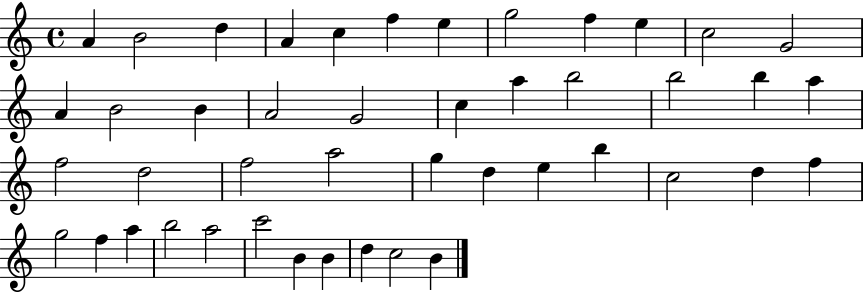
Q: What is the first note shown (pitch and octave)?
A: A4